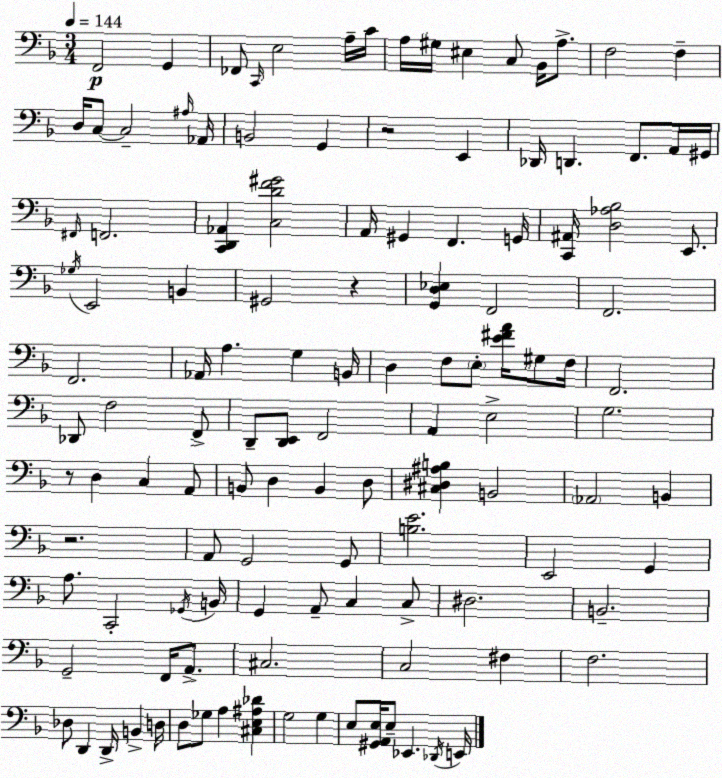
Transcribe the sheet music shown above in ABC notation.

X:1
T:
M:3/4
L:1/8
Q:1/4=144
K:F clef=bass
!p!F,,4 G,,2 | _F,, {C,,/2} E,4 !tenuto!A,/2 C/2 | A,/2 ^G,/2 ^E,2 C, B,,/2 !accent!A,3/2 | F,4 !tenuto!F,2 |
D,/2 C,- !tenuto!C,4 {^A,/2} _A,,/2 | =B,,4 G,,2 | z4 E,,2 | _D,,/2 =D,,3 F,,3/2 A,,/2 ^G,,/2 |
{^F,,/2} =F,,6 | [C,,D,,_A,,]2 [C,DF^G]4 | A,,/2 ^G,,2 F,,3 =G,,/2 | [C,,^A,,]/2 [D,_A,B,]4 E,,3/2 |
{/_G,/2} E,,4 =B,,2 | ^G,,4 z2 | [G,,D,_E,]2 F,,4 | F,,6 |
F,,6 | _A,,/2 =A,3 G,2 =B,,/2 | D,2 F, .E, [E^FA]/2 ^G, =F,/2 | F,,6 |
_D,, F,4 !accent!F,, | !tenuto!D,, [D,,E,,] F,,4 | A,,2 !accent!E,4 | G,6 |
z D,2 C,2 A,, | =B,, D,2 =B,,2 D, | [^C,^D,^A,=B,]2 =B,,4 | _A,,4 =B,,2 |
z6 | A,, G,,4 G,, | [=B,E]6 | E,,4 G,,2 |
A,3/2 .C,,4 {/_G,,/2} =B,,/2 | G,,2 !tenuto!A,, C,2 !accent!C, | ^D,6 | !tenuto!=B,,6 |
!tenuto!G,,4 F,,/2 !accent!A,,3/2 | ^C,6 | C,4 ^F,2 | F,6 |
_D, =D,,2 !accent!=D,,/2 !accent!=B,,2 =D,/2 | D, _G, A,2 [^C,E,^A,_D]2 | G,4 G,2 | E, [^G,,A,,E,]/2 !tenuto!E, _E,,3 {/_D,,/2} =E,,/2 |]